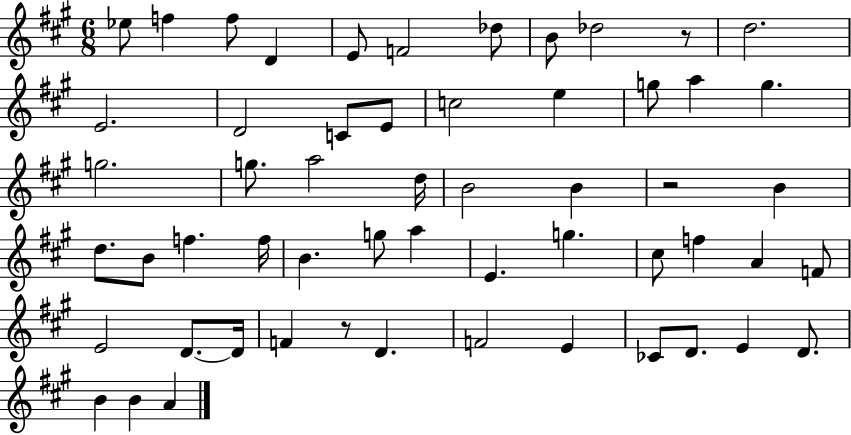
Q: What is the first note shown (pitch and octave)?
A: Eb5